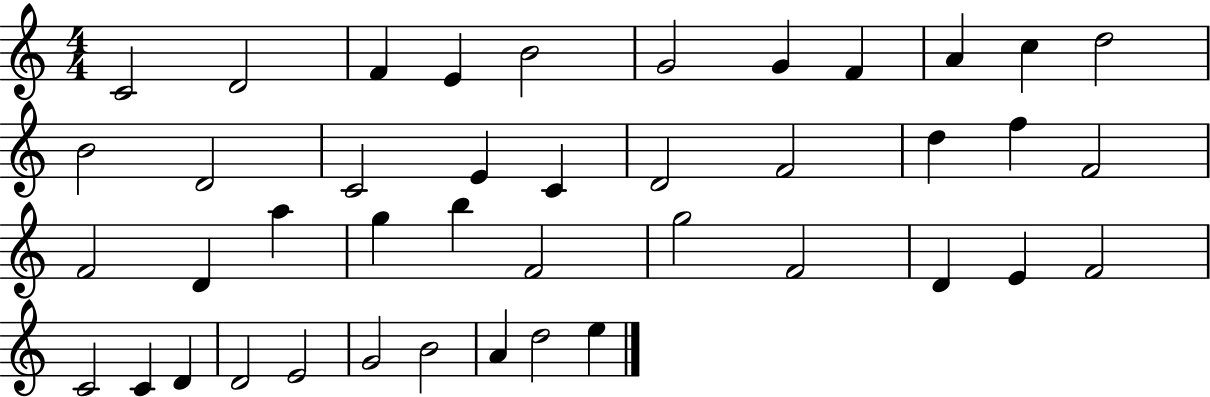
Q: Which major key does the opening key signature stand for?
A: C major